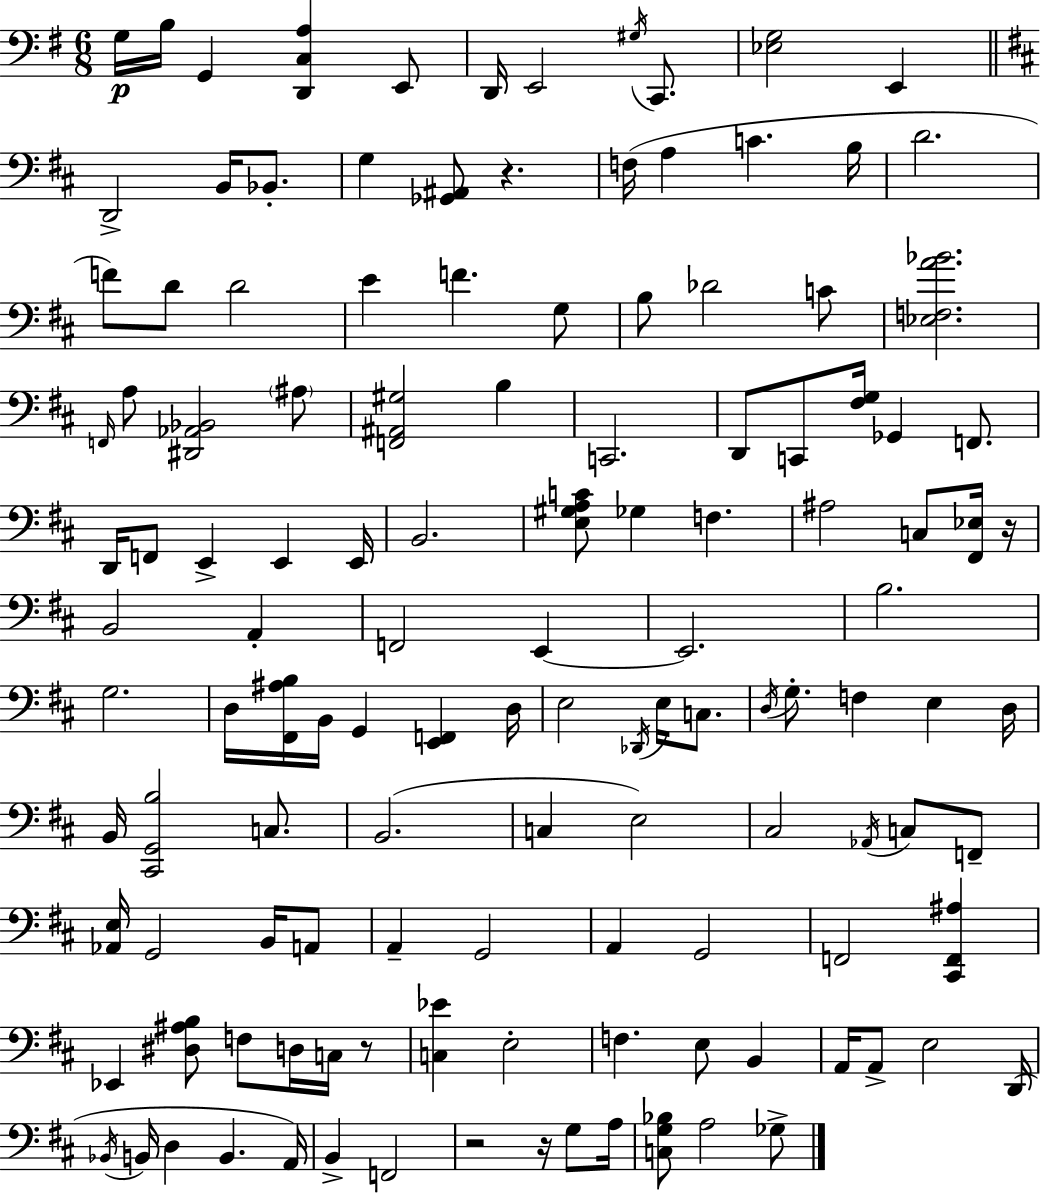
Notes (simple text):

G3/s B3/s G2/q [D2,C3,A3]/q E2/e D2/s E2/h {G#3/s} C2/e. [Eb3,G3]/h E2/q D2/h B2/s Bb2/e. G3/q [Gb2,A#2]/e R/q. F3/s A3/q C4/q. B3/s D4/h. F4/e D4/e D4/h E4/q F4/q. G3/e B3/e Db4/h C4/e [Eb3,F3,A4,Bb4]/h. {F2/s} A3/e [D#2,Ab2,Bb2]/h A#3/e [F2,A#2,G#3]/h B3/q C2/h. D2/e C2/e [F#3,G3]/s Gb2/q F2/e. D2/s F2/e E2/q E2/q E2/s B2/h. [E3,G#3,A3,C4]/e Gb3/q F3/q. A#3/h C3/e [F#2,Eb3]/s R/s B2/h A2/q F2/h E2/q E2/h. B3/h. G3/h. D3/s [F#2,A#3,B3]/s B2/s G2/q [E2,F2]/q D3/s E3/h {Db2/s} E3/s C3/e. {D3/s} G3/e. F3/q E3/q D3/s B2/s [C#2,G2,B3]/h C3/e. B2/h. C3/q E3/h C#3/h {Ab2/s} C3/e F2/e [Ab2,E3]/s G2/h B2/s A2/e A2/q G2/h A2/q G2/h F2/h [C#2,F2,A#3]/q Eb2/q [D#3,A#3,B3]/e F3/e D3/s C3/s R/e [C3,Eb4]/q E3/h F3/q. E3/e B2/q A2/s A2/e E3/h D2/s {Bb2/s} B2/s D3/q B2/q. A2/s B2/q F2/h R/h R/s G3/e A3/s [C3,G3,Bb3]/e A3/h Gb3/e